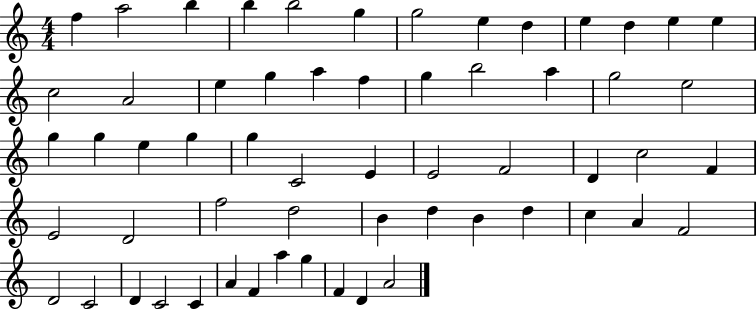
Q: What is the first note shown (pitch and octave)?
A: F5